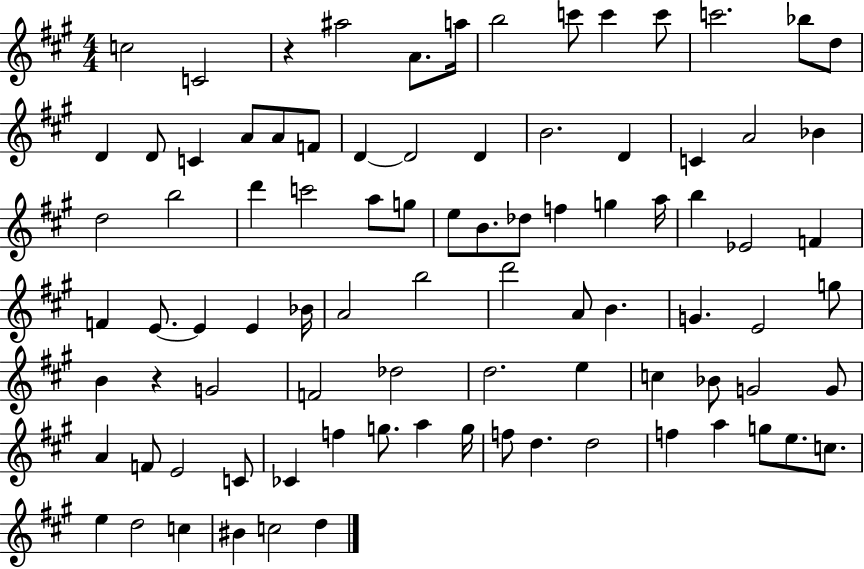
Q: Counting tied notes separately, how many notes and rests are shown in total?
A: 89